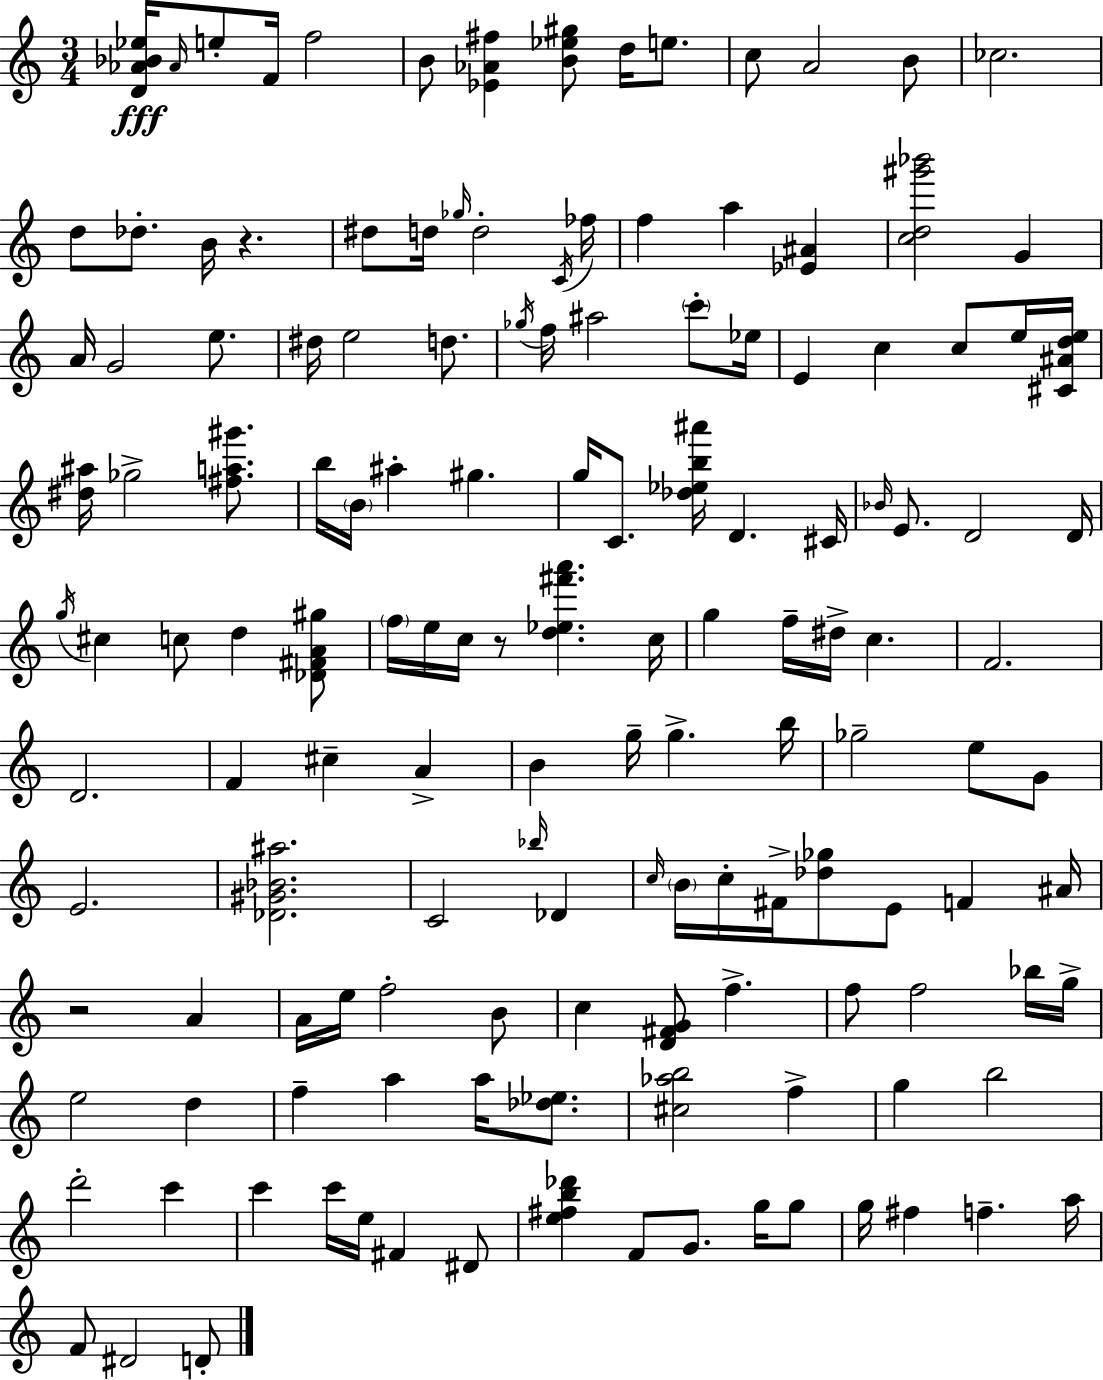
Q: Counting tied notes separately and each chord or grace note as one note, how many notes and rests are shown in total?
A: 143